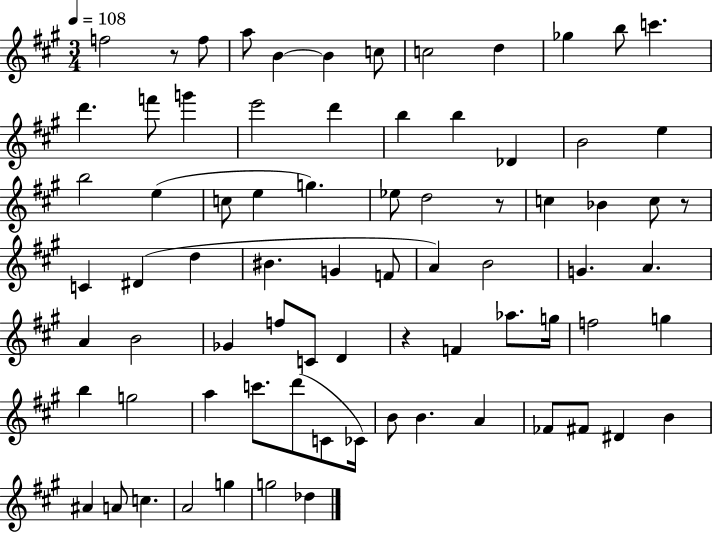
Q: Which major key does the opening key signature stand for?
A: A major